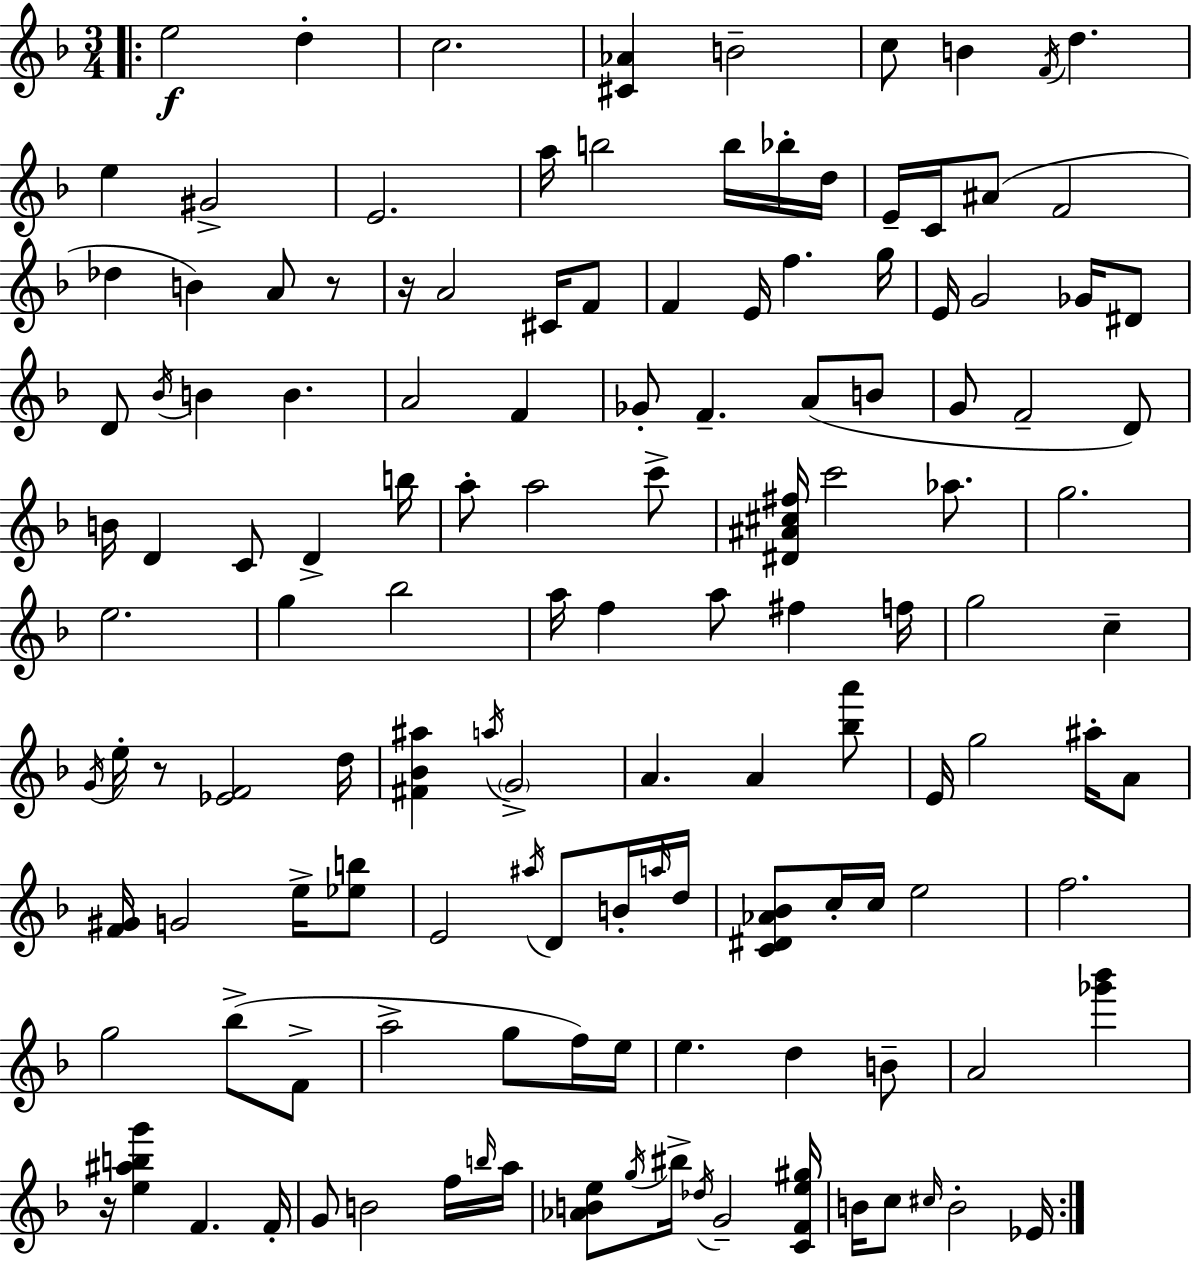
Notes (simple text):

E5/h D5/q C5/h. [C#4,Ab4]/q B4/h C5/e B4/q {F4/s} D5/q. E5/q G#4/h E4/h. A5/s B5/h B5/s Bb5/s D5/s E4/s C4/s A#4/e F4/h Db5/q B4/q A4/e R/e R/s A4/h C#4/s F4/e F4/q E4/s F5/q. G5/s E4/s G4/h Gb4/s D#4/e D4/e {Bb4/s} B4/q B4/q. A4/h F4/q Gb4/e F4/q. A4/e B4/e G4/e F4/h D4/e B4/s D4/q C4/e D4/q B5/s A5/e A5/h C6/e [D#4,A#4,C#5,F#5]/s C6/h Ab5/e. G5/h. E5/h. G5/q Bb5/h A5/s F5/q A5/e F#5/q F5/s G5/h C5/q {G4/s} E5/s R/e [Eb4,F4]/h D5/s [F#4,Bb4,A#5]/q {A5/s} G4/h A4/q. A4/q [Bb5,A6]/e E4/s G5/h A#5/s A4/e [F4,G#4]/s G4/h E5/s [Eb5,B5]/e E4/h {A#5/s} D4/e B4/s {A5/s} D5/s [C4,D#4,Ab4,Bb4]/e C5/s C5/s E5/h F5/h. G5/h Bb5/e F4/e A5/h G5/e F5/s E5/s E5/q. D5/q B4/e A4/h [Gb6,Bb6]/q R/s [E5,A#5,B5,G6]/q F4/q. F4/s G4/e B4/h F5/s {B5/s} A5/s [Ab4,B4,E5]/e {G5/s} B#5/s {Db5/s} G4/h [C4,F4,E5,G#5]/s B4/s C5/e {C#5/s} B4/h Eb4/s